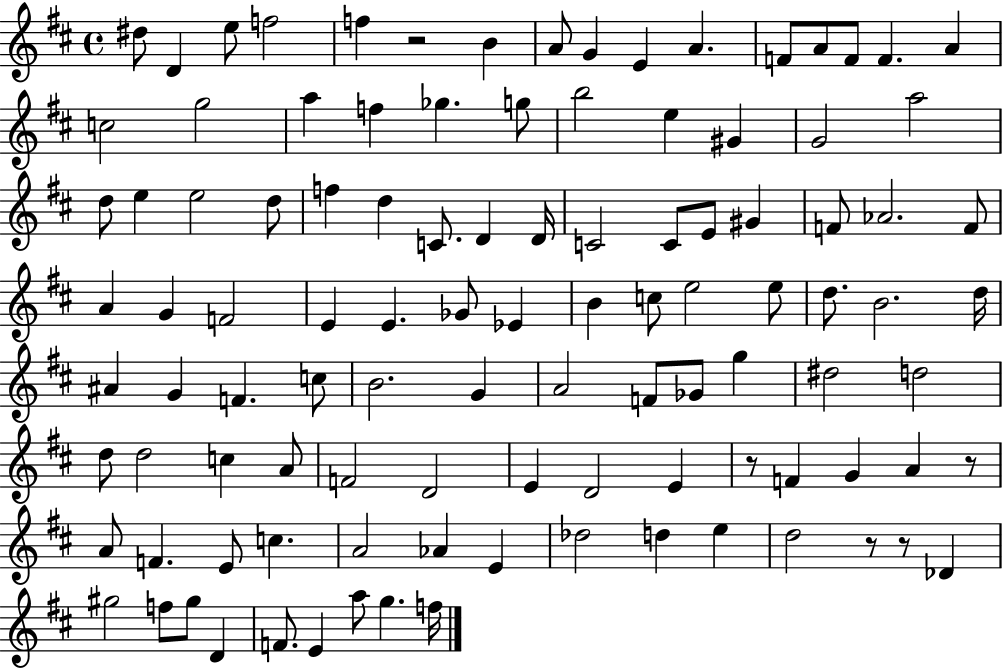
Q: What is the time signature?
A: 4/4